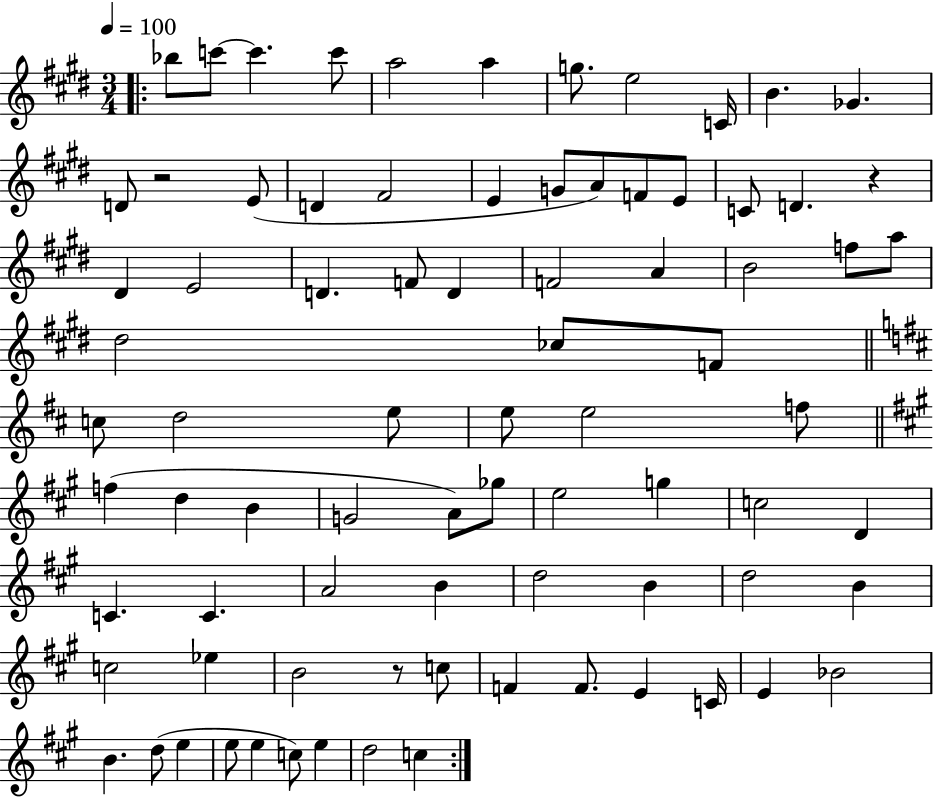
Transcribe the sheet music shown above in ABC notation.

X:1
T:
M:3/4
L:1/8
Q:1/4=100
K:E
|: _b =c'- =c'3 =c' | a4 a2 | =g3/2 e4 =C/2 | B3 _G3 |
=D z4 (E | =D2 F4 | E2 =G A) =F E | =C =D3 z2 |
D2 E4 | =D3 =F =D2 | =F4 A2 | B4 =f a |
d4 _c =F ||
K:D
=c d4 e | e e4 =f ||
K:A
(=f2 d2 B2 | =G4 A) _g | e4 =g2 | =c4 D2 |
=C3 =C3 | A4 B2 | d4 B2 | d4 B2 |
=c4 _e2 | B4 z =c | =F2 =F3/2 E2 =C/2 | E2 _B4 |
B3 (d e2 | e e2 =c) e2 | d4 =c2 :|